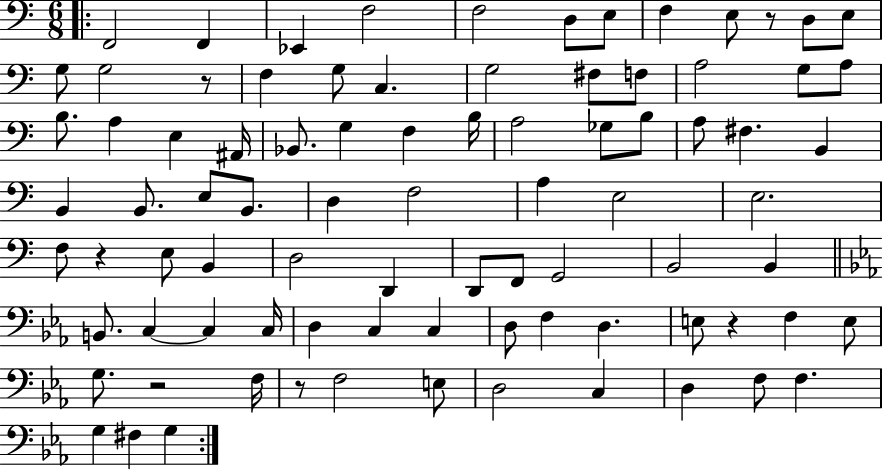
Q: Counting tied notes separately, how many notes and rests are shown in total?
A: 86